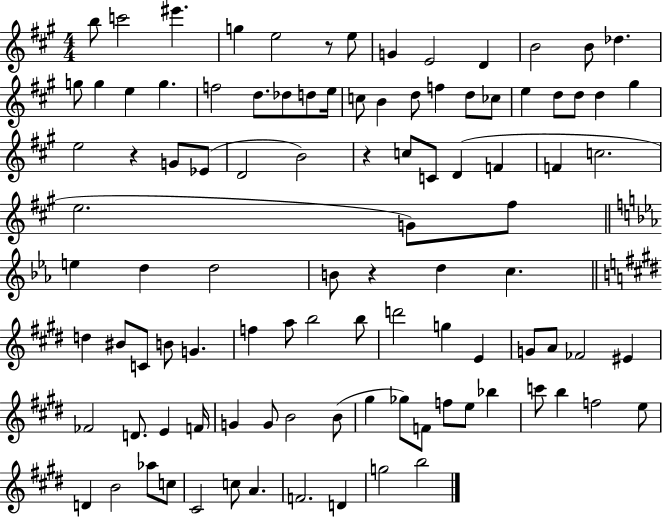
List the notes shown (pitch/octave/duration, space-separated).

B5/e C6/h E#6/q. G5/q E5/h R/e E5/e G4/q E4/h D4/q B4/h B4/e Db5/q. G5/e G5/q E5/q G5/q. F5/h D5/e. Db5/e D5/e E5/s C5/e B4/q D5/e F5/q D5/e Cb5/e E5/q D5/e D5/e D5/q G#5/q E5/h R/q G4/e Eb4/e D4/h B4/h R/q C5/e C4/e D4/q F4/q F4/q C5/h. E5/h. G4/e F#5/e E5/q D5/q D5/h B4/e R/q D5/q C5/q. D5/q B#4/e C4/e B4/e G4/q. F5/q A5/e B5/h B5/e D6/h G5/q E4/q G4/e A4/e Fb4/h E#4/q Fb4/h D4/e. E4/q F4/s G4/q G4/e B4/h B4/e G#5/q Gb5/e F4/e F5/e E5/e Bb5/q C6/e B5/q F5/h E5/e D4/q B4/h Ab5/e C5/e C#4/h C5/e A4/q. F4/h. D4/q G5/h B5/h